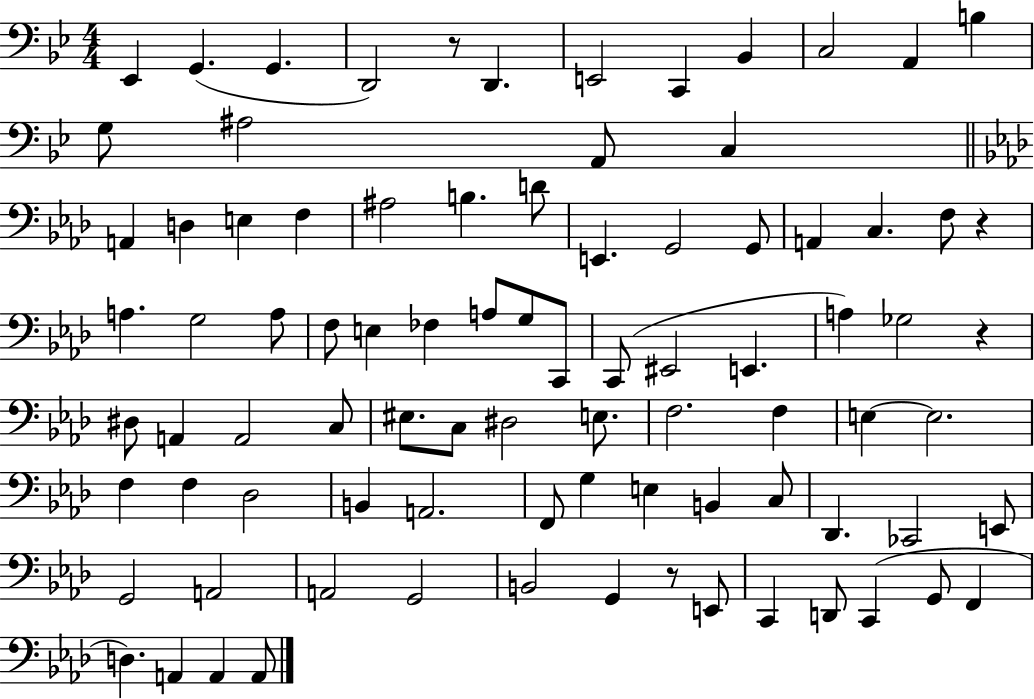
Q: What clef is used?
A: bass